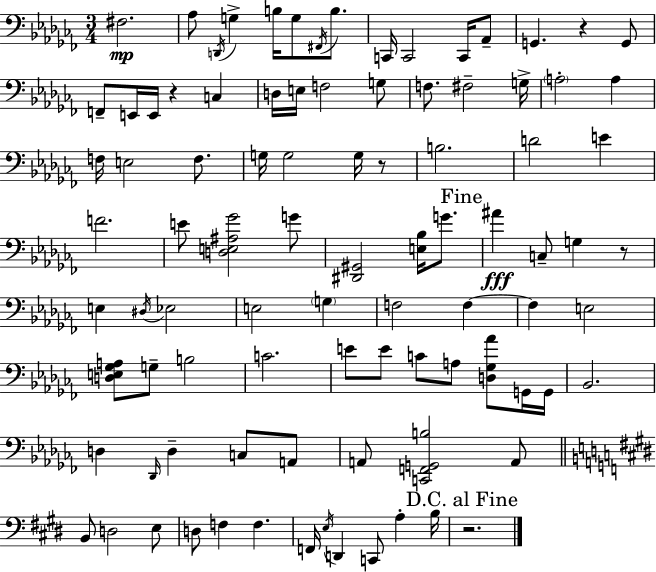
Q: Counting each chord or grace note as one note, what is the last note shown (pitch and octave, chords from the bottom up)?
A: B3